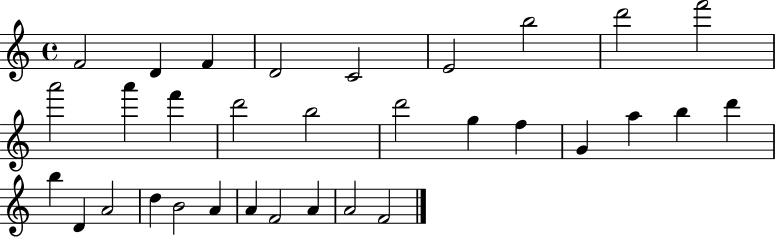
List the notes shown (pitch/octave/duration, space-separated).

F4/h D4/q F4/q D4/h C4/h E4/h B5/h D6/h F6/h A6/h A6/q F6/q D6/h B5/h D6/h G5/q F5/q G4/q A5/q B5/q D6/q B5/q D4/q A4/h D5/q B4/h A4/q A4/q F4/h A4/q A4/h F4/h